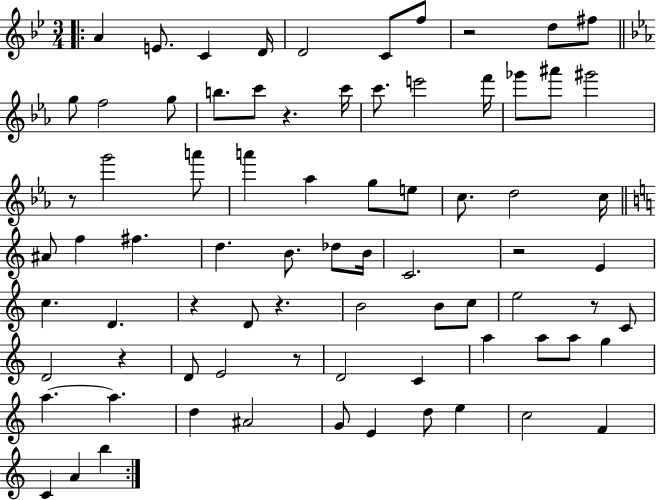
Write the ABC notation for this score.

X:1
T:
M:3/4
L:1/8
K:Bb
|: A2 =E3/2 C2 D/2 | D4 C f | z4 d ^f ||
K:Cm
g f4 g | =b3/2 c' z3 c'/2 | c'3/2 =e'4 f'/2 | _g' ^a' ^g'4 |
z g'4 =a' | =a'2 _a2 g =e | c3/2 d4 c/2 ||
K:C
^A f2 ^f3 | d3 B3/2 _d B/2 | C6 | z4 E2 |
c3 D3 | z2 D z3 | B4 B c | e4 z C |
D4 z2 | D E4 z | D4 C2 | a2 a a g2 |
a3- a3 | d2 ^A4 | G E2 d e2 | c4 F2 |
C2 A2 b2 :|